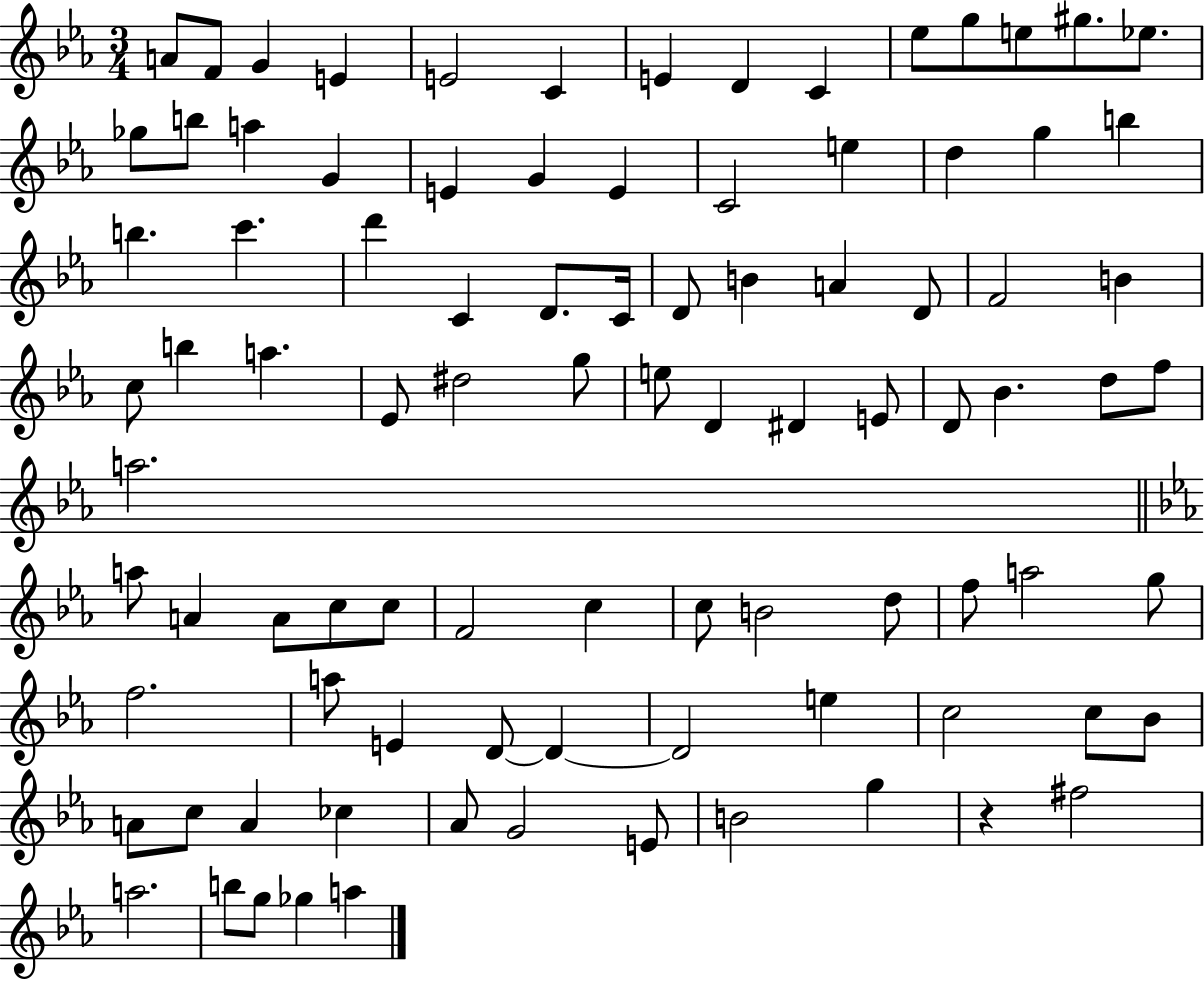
X:1
T:
M:3/4
L:1/8
K:Eb
=A F G2 =E2 | =E4 C2 | =E2 D2 C2 | e g =e ^g3/2 _e3/2 |
_g =b =a2 =G2 | =E2 G2 =E2 | C4 =e2 | d2 g2 =b2 |
=b3 c'3 | d'2 C2 D3/2 C/2 | D =B2 =A2 D | F4 =B2 |
c =b2 =a3 | E ^d4 g | =e D2 ^D2 =E | D B3 d f |
=a6 ||
K:Cm
=a =A2 =A c c | F4 c2 | c =B4 d | f =a4 g |
f6 | =a =E2 D- D2- | D4 =e2 | c4 c B |
=A c =A2 _c2 | A G4 =E | =B4 g2 | z2 ^f4 |
=a6 | =b g _g2 =a2 |]